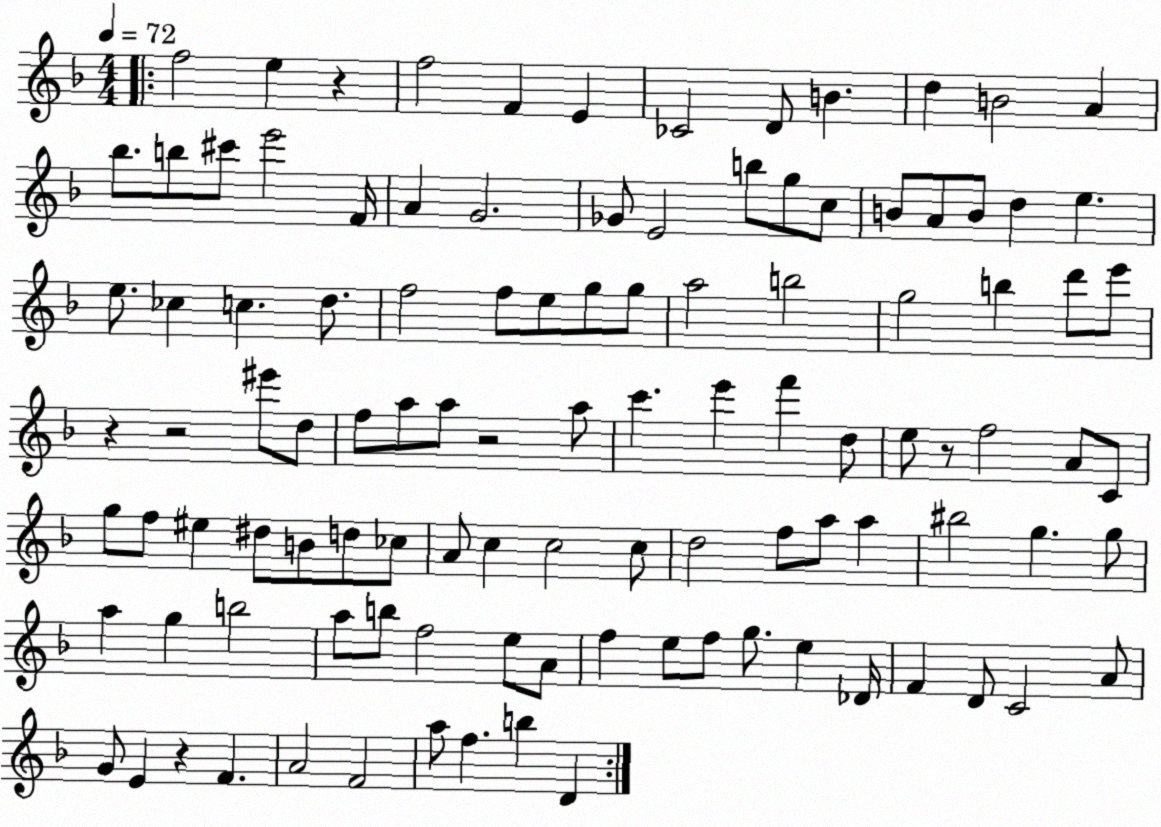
X:1
T:
M:4/4
L:1/8
Q:1/4=72
K:F
|: f4 e2 z2 | f4 F2 E2 | _C4 D =B3 | d2 =B4 A2 |
b3/2 =b ^c' e'4 F/2 | A2 G6 | _G E4 =b =g c | =B A =B d2 e3 |
e3/2 _c2 =c3 d3/2 | f4 f e g g | a4 =b4 | g4 =b2 d' e' |
z2 z4 ^e' d | f a a z4 a | c'3 e'2 f'2 d | e z f4 A C |
g f ^e2 ^d =B =d _c | A c2 c4 c | d4 f a a2 | ^b4 g3 g |
a2 g2 =b4 | a =b f4 e A | f2 e f g3/2 e2 _D/2 | F2 D C4 A |
G E2 z2 F3 | A4 F4 | a f3 =b2 D2 :|